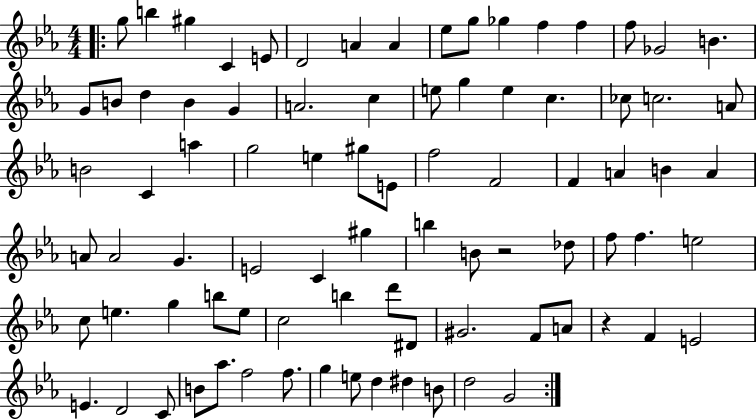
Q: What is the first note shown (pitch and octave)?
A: G5